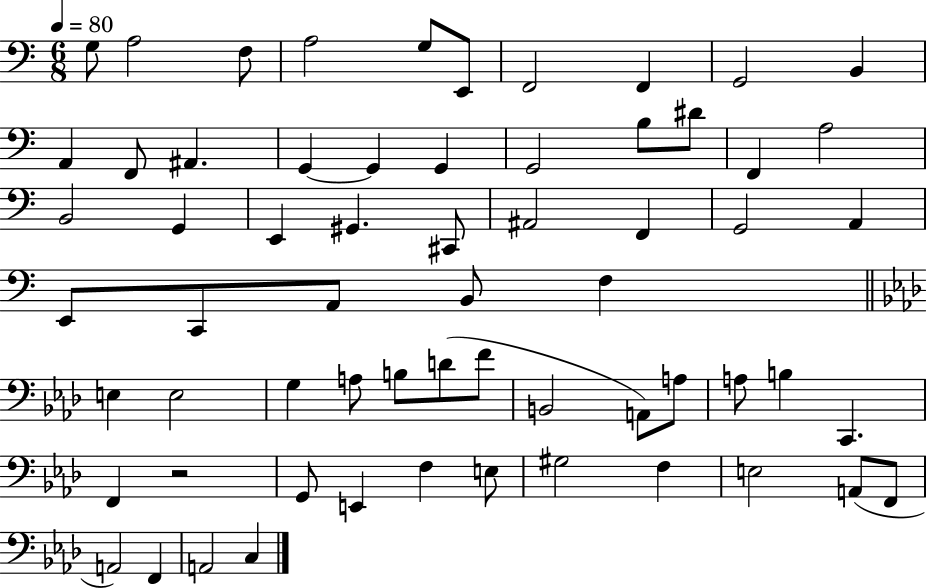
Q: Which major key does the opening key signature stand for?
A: C major